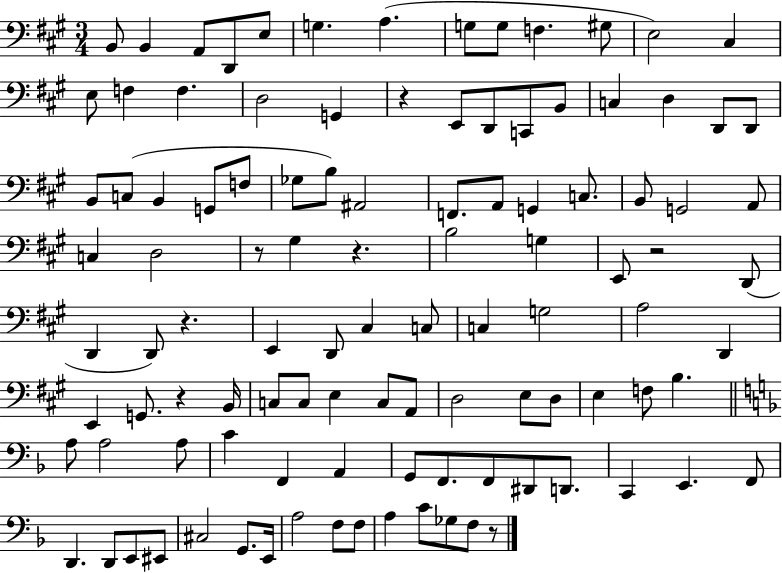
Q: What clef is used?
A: bass